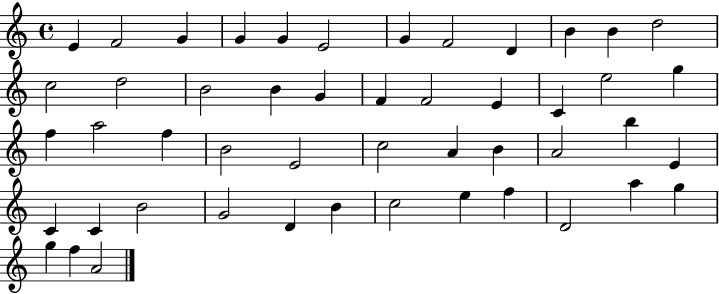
{
  \clef treble
  \time 4/4
  \defaultTimeSignature
  \key c \major
  e'4 f'2 g'4 | g'4 g'4 e'2 | g'4 f'2 d'4 | b'4 b'4 d''2 | \break c''2 d''2 | b'2 b'4 g'4 | f'4 f'2 e'4 | c'4 e''2 g''4 | \break f''4 a''2 f''4 | b'2 e'2 | c''2 a'4 b'4 | a'2 b''4 e'4 | \break c'4 c'4 b'2 | g'2 d'4 b'4 | c''2 e''4 f''4 | d'2 a''4 g''4 | \break g''4 f''4 a'2 | \bar "|."
}